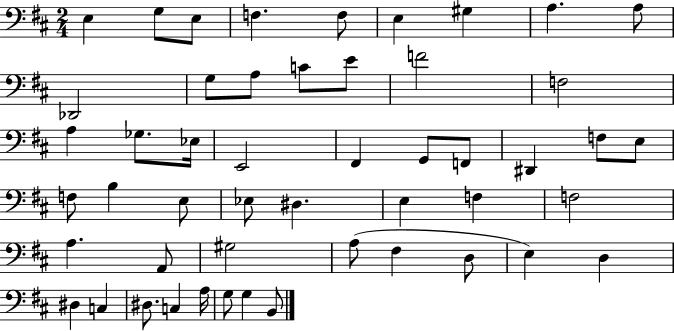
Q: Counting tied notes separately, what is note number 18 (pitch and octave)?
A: Gb3